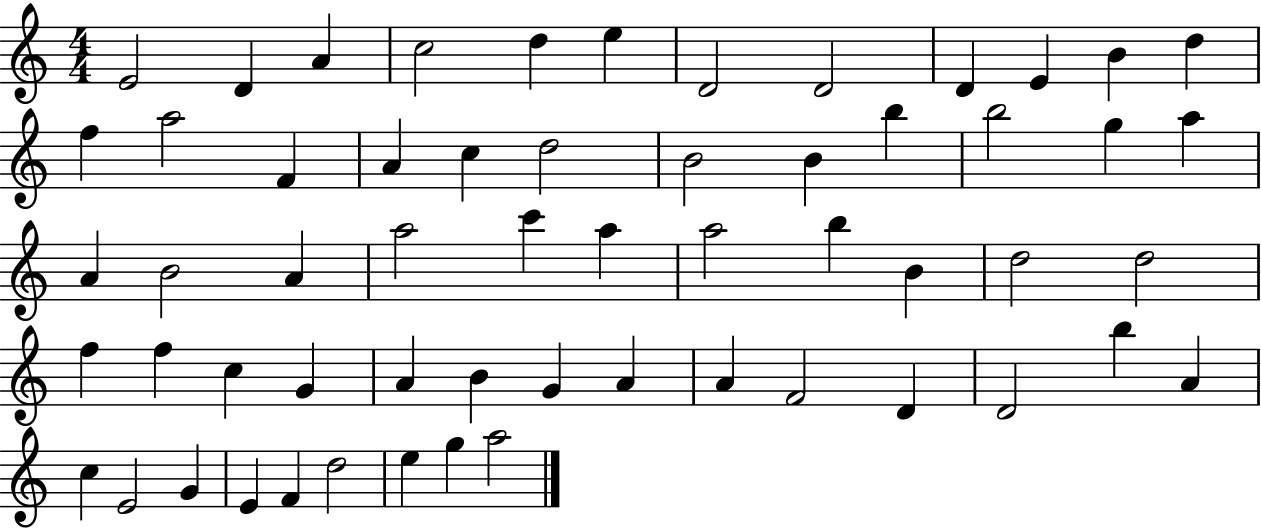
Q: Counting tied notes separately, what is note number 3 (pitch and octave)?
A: A4